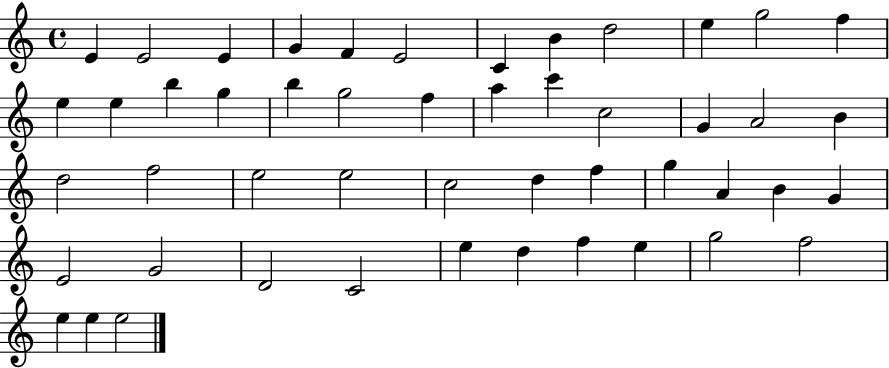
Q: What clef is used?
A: treble